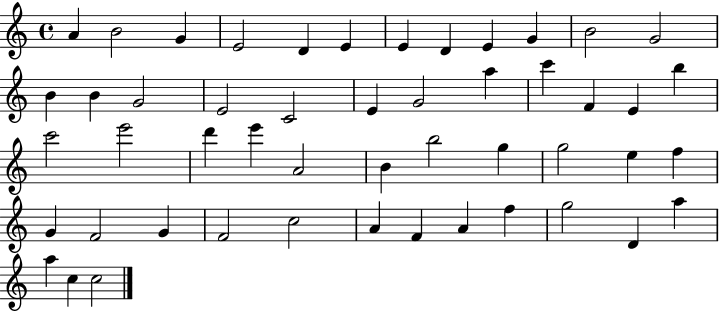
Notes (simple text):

A4/q B4/h G4/q E4/h D4/q E4/q E4/q D4/q E4/q G4/q B4/h G4/h B4/q B4/q G4/h E4/h C4/h E4/q G4/h A5/q C6/q F4/q E4/q B5/q C6/h E6/h D6/q E6/q A4/h B4/q B5/h G5/q G5/h E5/q F5/q G4/q F4/h G4/q F4/h C5/h A4/q F4/q A4/q F5/q G5/h D4/q A5/q A5/q C5/q C5/h